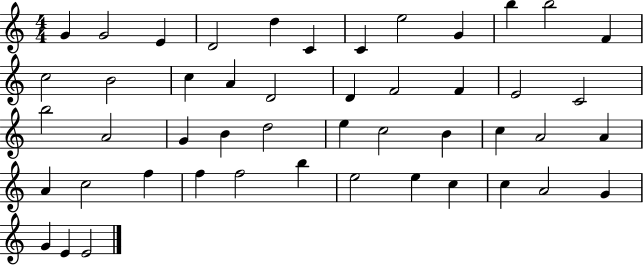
X:1
T:
M:4/4
L:1/8
K:C
G2 G4 E2 | D4 d2 C2 | C2 e4 G2 | b2 b4 F2 |
c4 B4 | c2 A2 D4 | D2 F4 F2 | E4 C4 |
b4 A4 | G2 B2 d4 | e2 c4 B2 | c2 A4 A2 |
A2 c4 f2 | f2 f4 b2 | e4 e2 c2 | c2 A4 G2 |
G2 E2 E4 |]